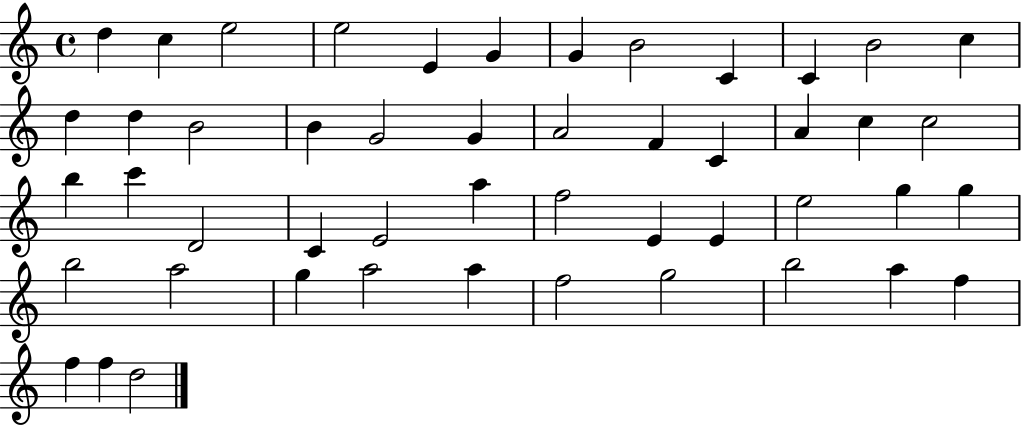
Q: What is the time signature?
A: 4/4